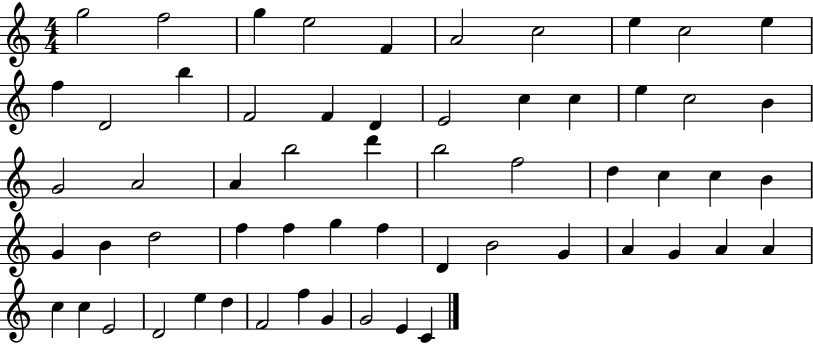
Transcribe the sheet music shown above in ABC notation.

X:1
T:
M:4/4
L:1/8
K:C
g4 f4 | g2 e4 F2 | A4 c4 | e2 c4 e2 |
f2 D4 b2 | F4 F2 D2 | E4 c2 c2 | e2 c4 B2 |
G4 A4 | A2 b4 d'2 | b4 f4 | d2 c2 c2 B2 |
G2 B2 d4 | f2 f2 g2 f2 | D2 B4 G2 | A2 G2 A2 A2 |
c2 c2 E4 | D4 e2 d2 | F4 f2 G2 | G4 E2 C2 |]